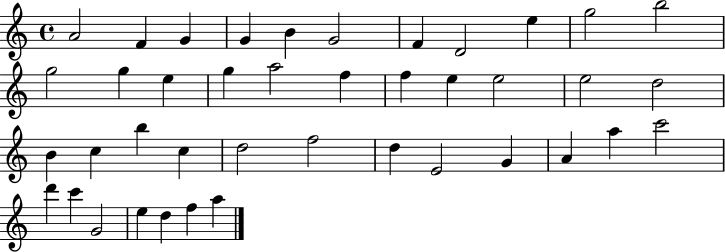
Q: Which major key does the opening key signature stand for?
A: C major